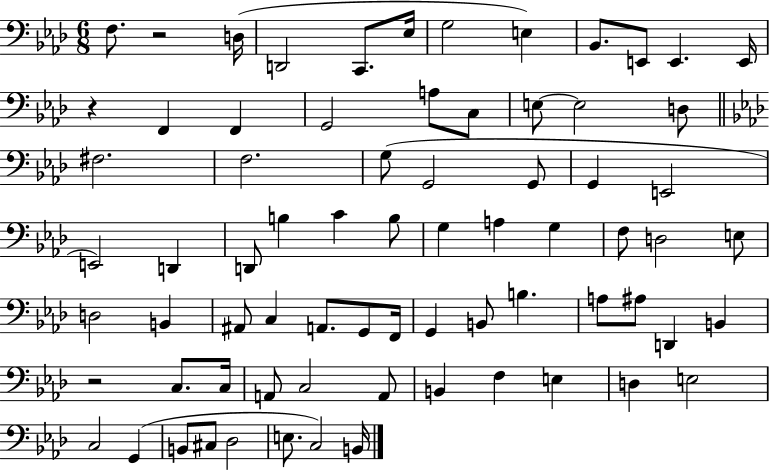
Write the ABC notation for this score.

X:1
T:
M:6/8
L:1/8
K:Ab clef=bass
F,3/2 z4 (=D,/2 | =D,,4 C,,3/2 E,/2 | G,4 =E,2) | B,,3/2 =E,, =E,,3 =E,,/2 |
z2 F,,2 F,,2 | G,,4 =A, C, | =E,- =E,4 =D, ||
K:Ab clef=bass
^F,6 | F,6 | (G, G,,4 G,, | G,,2 =E,,4 |
=E,,4) =D,,2 | =D,, =B,2 C2 =B, | G,2 =A,2 G,2 | F, =D,4 =E, |
=D,4 =B,,2 | ^A,, C,2 =A,,3/2 G,, F,,/2 | G,,2 =B,, =B,3 | =A, ^A, =D,,2 =B,,2 |
z4 C,3/2 C,/2 | =A,, C,4 =A,, | =B,,2 F,2 =E,2 | =D,2 =E,4 |
C,4 (G,,2 | =B,, ^C, D,4 | =E,3/2 C,4) =B,,/2 |]